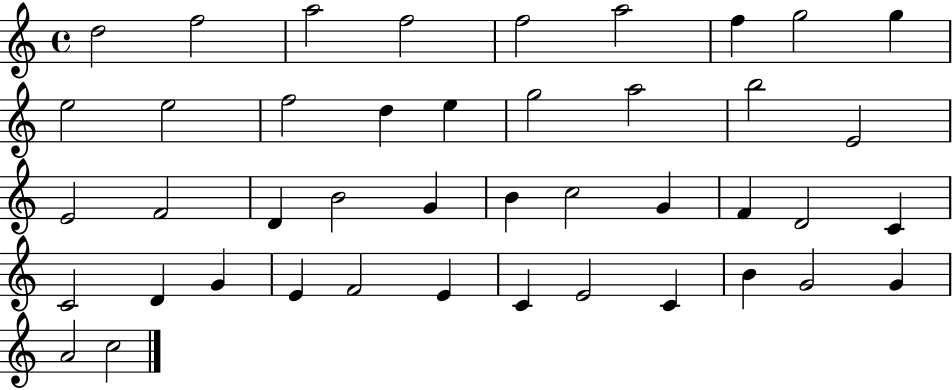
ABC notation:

X:1
T:
M:C
L:1/8
K:C
d4 f4 | a4 f4 | f4 a4 | f2 g4 g2 |
e4 e4 | f4 d2 e2 | g4 a4 | b4 E4 |
E4 F4 | D2 B4 G2 | B2 c4 G2 | F2 D4 C2 |
C4 D2 G2 | E2 F4 E2 | C2 E4 C2 | B2 G4 G2 |
A4 c4 |]